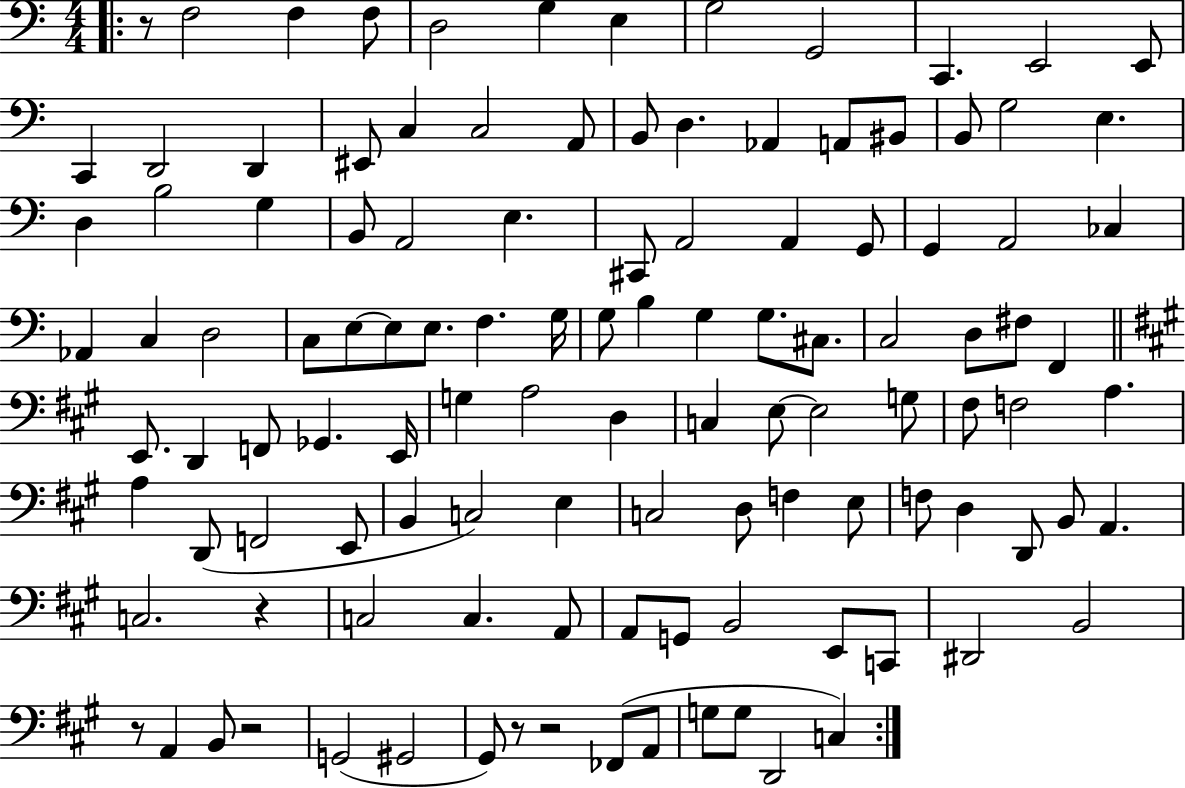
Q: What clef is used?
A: bass